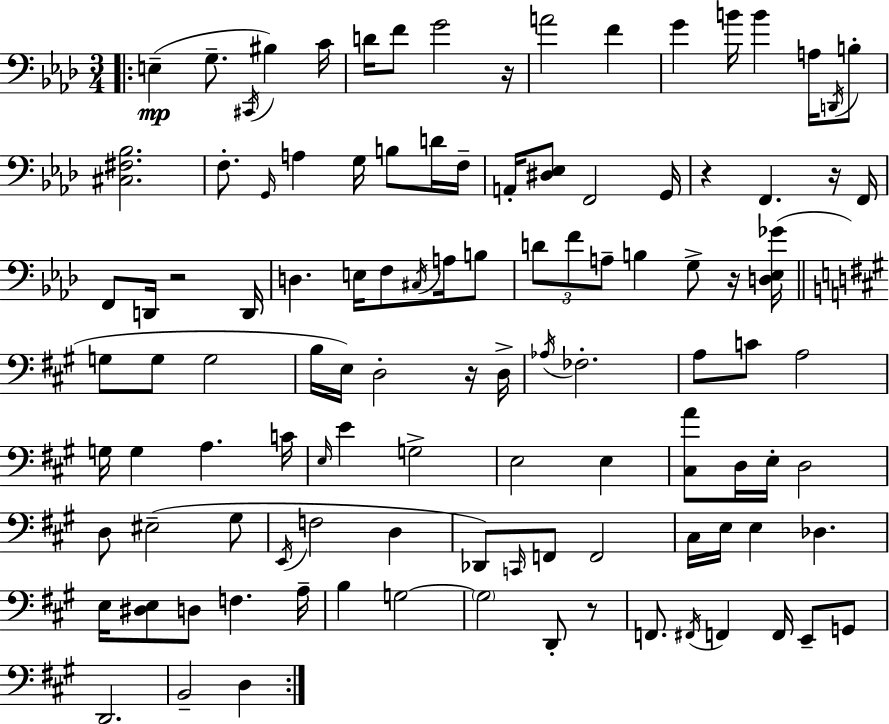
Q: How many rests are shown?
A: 7